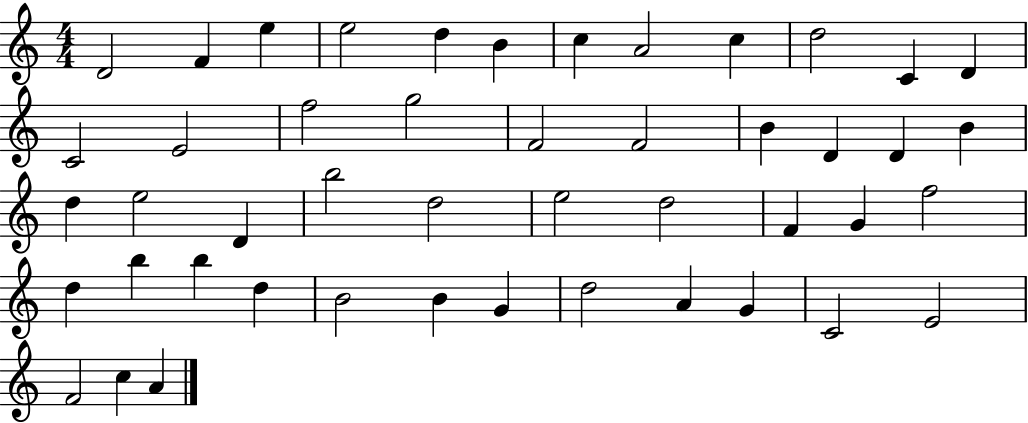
D4/h F4/q E5/q E5/h D5/q B4/q C5/q A4/h C5/q D5/h C4/q D4/q C4/h E4/h F5/h G5/h F4/h F4/h B4/q D4/q D4/q B4/q D5/q E5/h D4/q B5/h D5/h E5/h D5/h F4/q G4/q F5/h D5/q B5/q B5/q D5/q B4/h B4/q G4/q D5/h A4/q G4/q C4/h E4/h F4/h C5/q A4/q